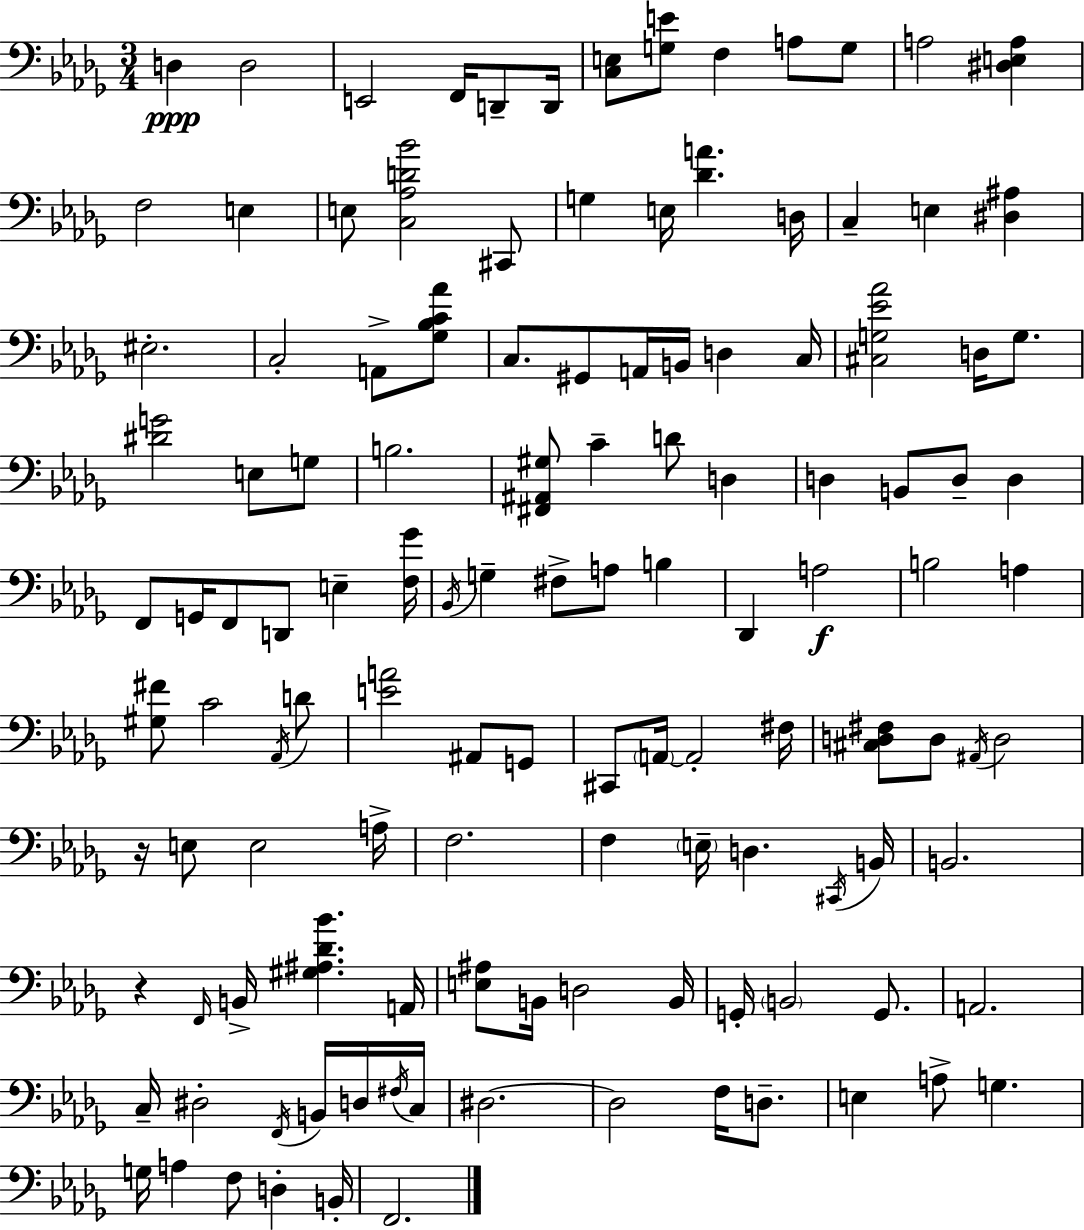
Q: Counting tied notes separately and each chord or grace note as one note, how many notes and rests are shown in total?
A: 124